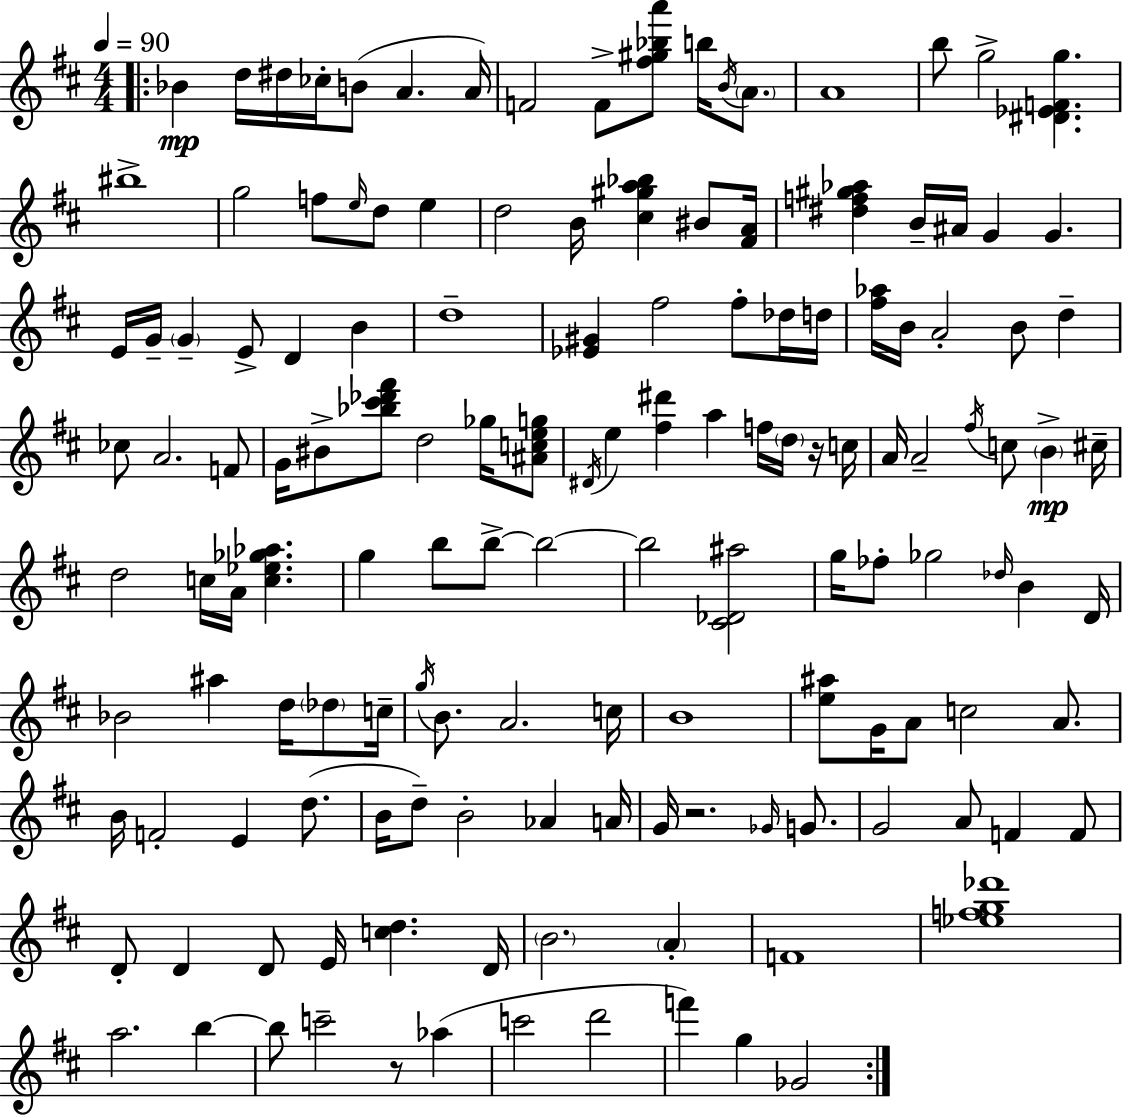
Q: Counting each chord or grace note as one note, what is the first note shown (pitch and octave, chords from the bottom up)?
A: Bb4